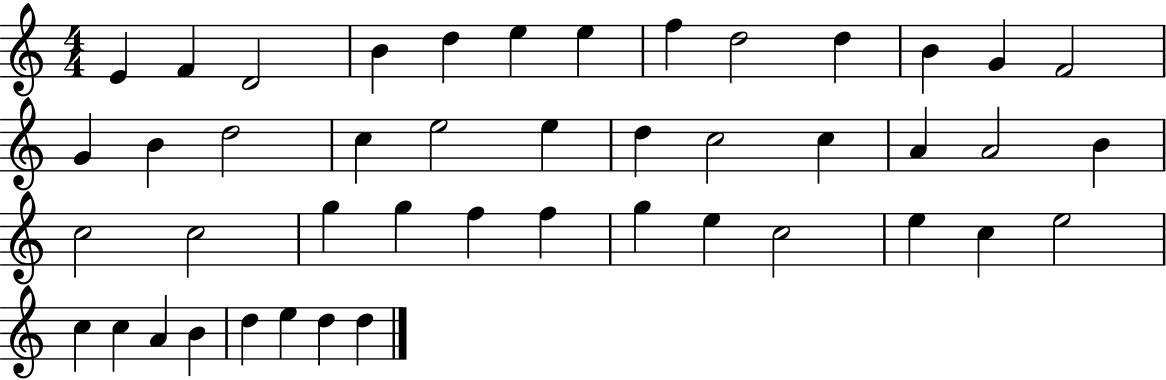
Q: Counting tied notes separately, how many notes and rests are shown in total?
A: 45